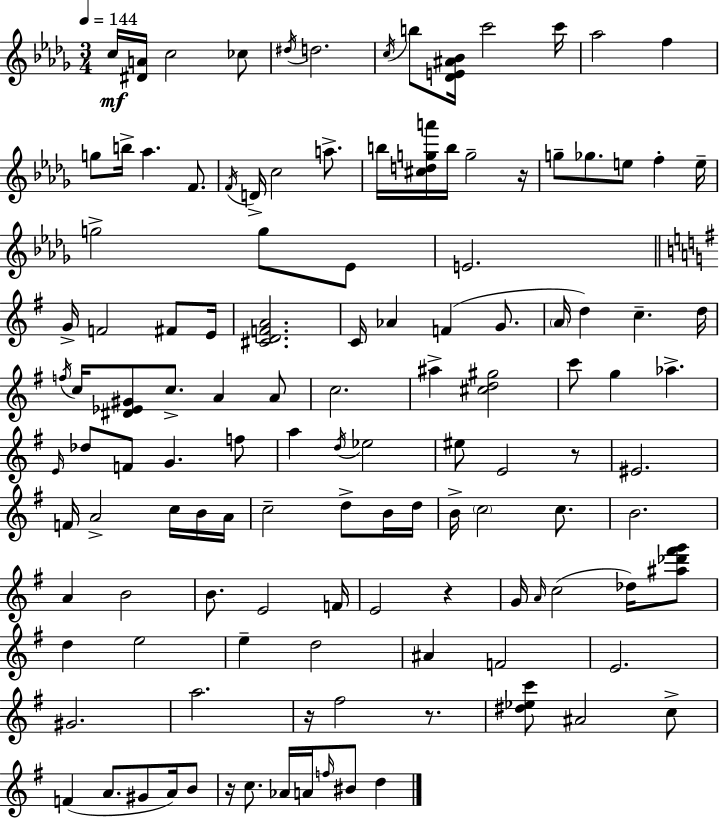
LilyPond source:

{
  \clef treble
  \numericTimeSignature
  \time 3/4
  \key bes \minor
  \tempo 4 = 144
  c''16\mf <dis' a'>16 c''2 ces''8 | \acciaccatura { dis''16 } d''2. | \acciaccatura { c''16 } b''8 <des' e' ais' bes'>16 c'''2 c'''16 | aes''2 f''4 | \break g''8 b''16-> aes''4. f'8. | \acciaccatura { f'16 } d'16-> c''2 a''8.-> | b''16 <cis'' d'' g'' a'''>16 b''16 g''2-- r16 | g''8-- ges''8. e''8 f''4-. e''16-- | \break g''2-> g''8 ees'8 | e'2. | \bar "||" \break \key g \major g'16-> f'2 fis'8 e'16 | <cis' d' f' a'>2. | c'16 aes'4 f'4( g'8. | \parenthesize a'16 d''4) c''4.-- d''16 | \break \acciaccatura { f''16 } c''16 <dis' ees' gis'>8 c''8.-> a'4 a'8 | c''2. | ais''4-> <cis'' d'' gis''>2 | c'''8 g''4 aes''4.-> | \break \grace { e'16 } des''8 f'8 g'4. f''8 | a''4 \acciaccatura { d''16 } ees''2 | eis''8 e'2 r8 | eis'2. | \break f'16 a'2-> c''16 b'16 a'16 | c''2-- d''8-> b'16 d''16 | b'16-> \parenthesize c''2 c''8. | b'2. | \break a'4 b'2 | b'8. e'2 f'16 | e'2 r4 | g'16 \grace { a'16 }( c''2 des''16) <ais'' des''' fis''' g'''>8 | \break d''4 e''2 | e''4-- d''2 | ais'4 f'2 | e'2. | \break gis'2. | a''2. | r16 fis''2 r8. | <dis'' ees'' c'''>8 ais'2 c''8-> | \break f'4( a'8. gis'8 a'16) b'8 | r16 c''8. aes'16 a'16 \grace { f''16 } bis'8 d''4 | \bar "|."
}